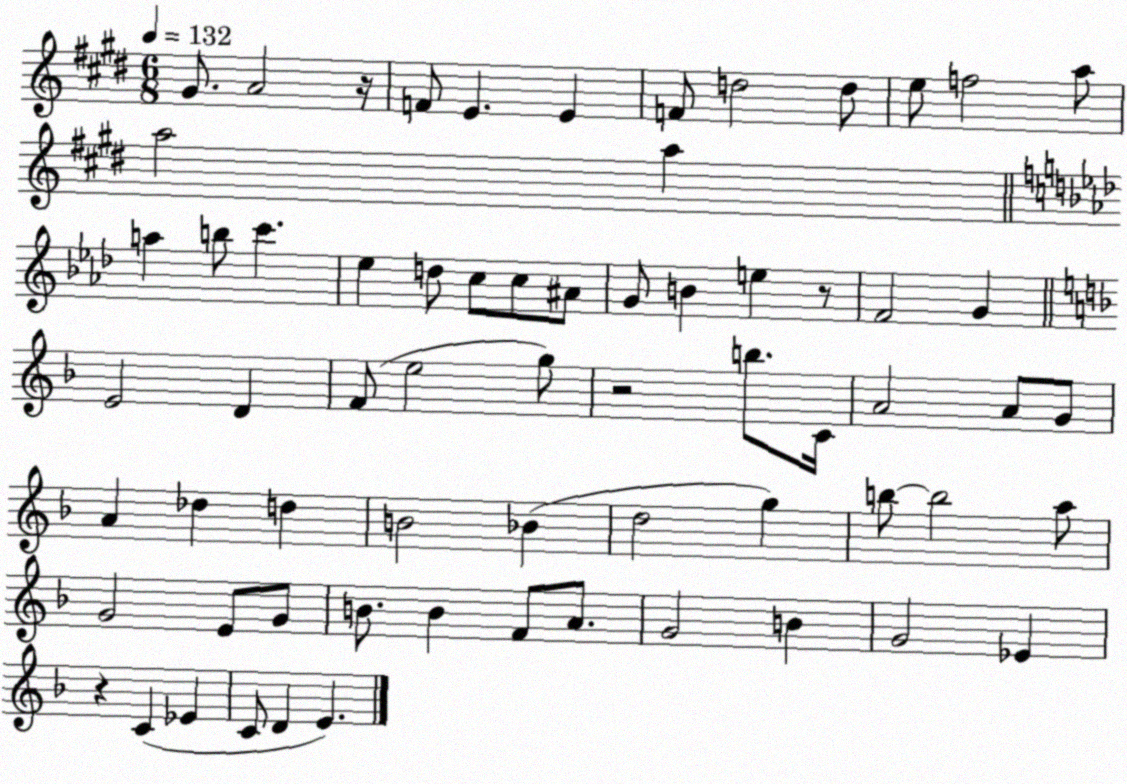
X:1
T:
M:6/8
L:1/8
Q:1/4=132
K:E
G3/2 A4 z/2 | =F E3 E2 | =F =d4 =d | e =f4 a |
a4 a2 ||
K:Ab
=a2 =b c'3 | e2 =d c c ^A | G =B2 =e2 z | F4 G2 ||
K:F
E4 D2 | (F e4 g) | z4 =b3/2 C/2 | A4 A G |
A2 _d2 =d2 | =B4 (_B2 | d4 g2) | =b- =b4 a |
G4 E G | =B3/2 =B2 F A3/2 | G4 =B2 | G4 _E2 |
z2 (C2 _E2 | C D2 E3) |]